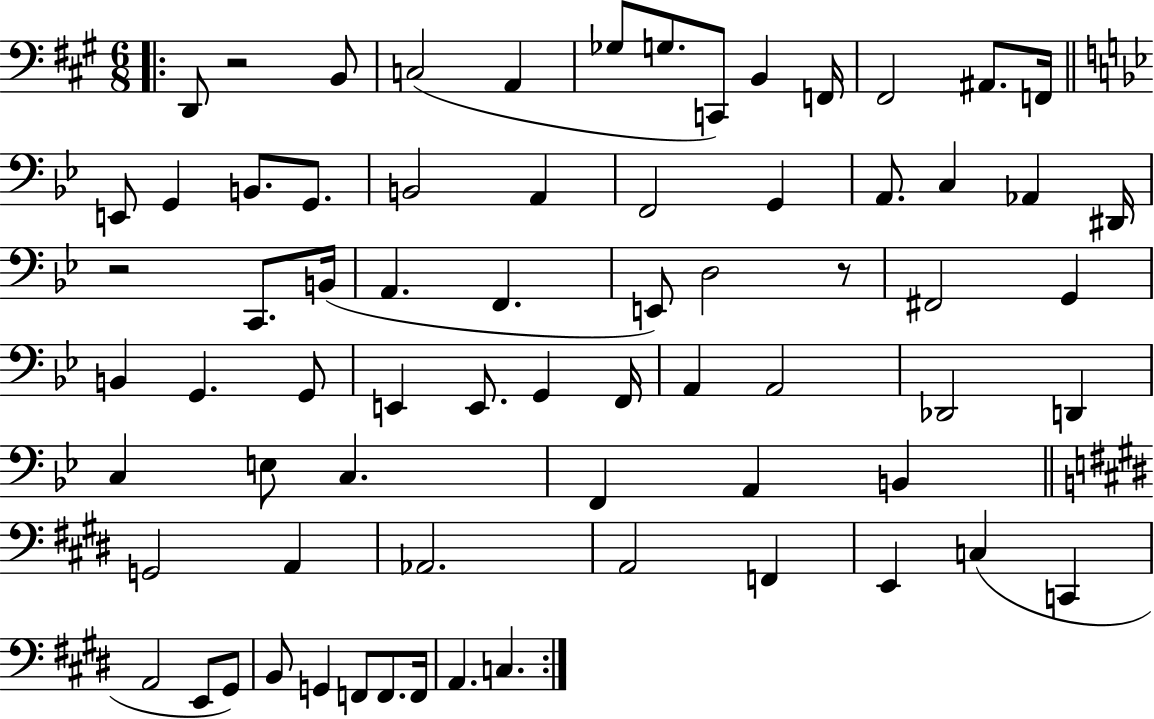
{
  \clef bass
  \numericTimeSignature
  \time 6/8
  \key a \major
  \repeat volta 2 { \bar ".|:" d,8 r2 b,8 | c2( a,4 | ges8 g8. c,8) b,4 f,16 | fis,2 ais,8. f,16 | \break \bar "||" \break \key bes \major e,8 g,4 b,8. g,8. | b,2 a,4 | f,2 g,4 | a,8. c4 aes,4 dis,16 | \break r2 c,8. b,16( | a,4. f,4. | e,8) d2 r8 | fis,2 g,4 | \break b,4 g,4. g,8 | e,4 e,8. g,4 f,16 | a,4 a,2 | des,2 d,4 | \break c4 e8 c4. | f,4 a,4 b,4 | \bar "||" \break \key e \major g,2 a,4 | aes,2. | a,2 f,4 | e,4 c4( c,4 | \break a,2 e,8 gis,8) | b,8 g,4 f,8 f,8. f,16 | a,4. c4. | }
}